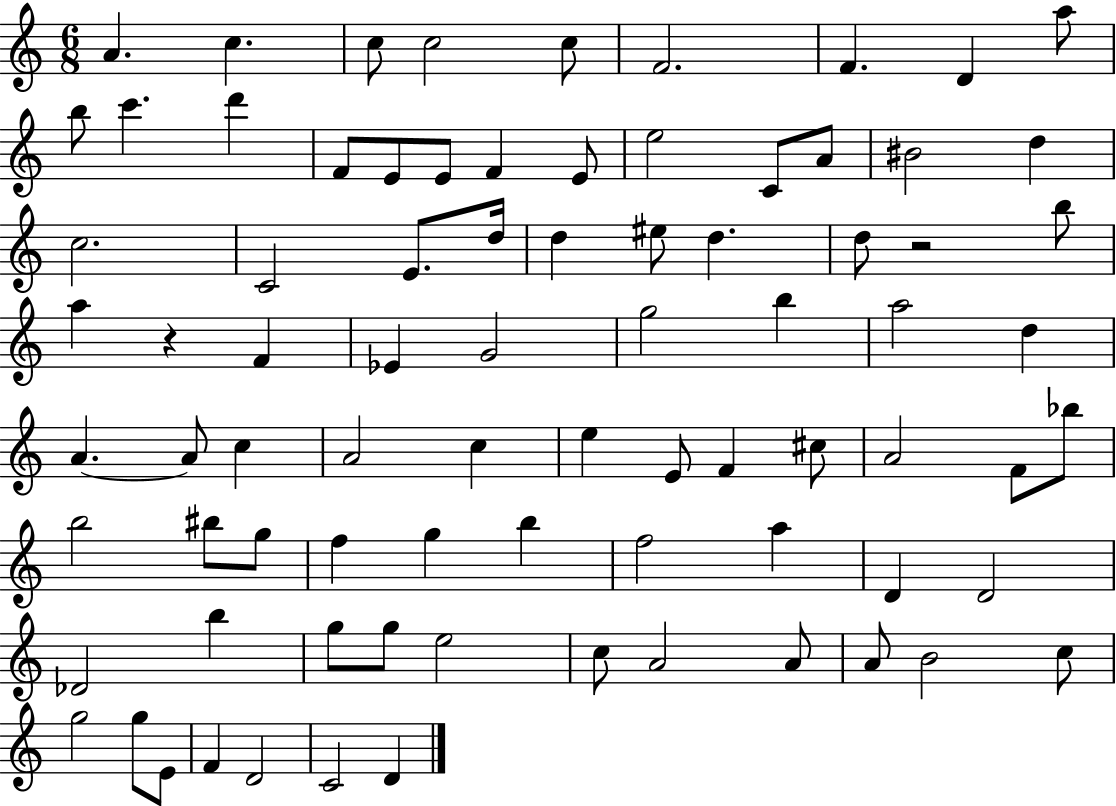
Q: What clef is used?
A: treble